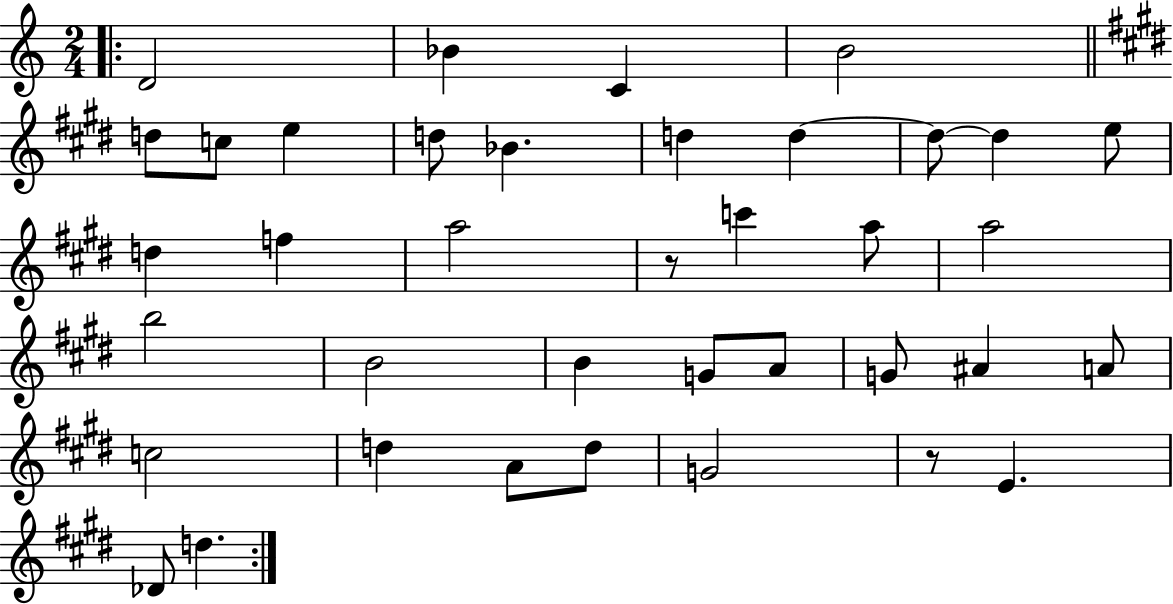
{
  \clef treble
  \numericTimeSignature
  \time 2/4
  \key c \major
  \repeat volta 2 { \bar ".|:" d'2 | bes'4 c'4 | b'2 | \bar "||" \break \key e \major d''8 c''8 e''4 | d''8 bes'4. | d''4 d''4~ | d''8~ d''4 e''8 | \break d''4 f''4 | a''2 | r8 c'''4 a''8 | a''2 | \break b''2 | b'2 | b'4 g'8 a'8 | g'8 ais'4 a'8 | \break c''2 | d''4 a'8 d''8 | g'2 | r8 e'4. | \break des'8 d''4. | }
}